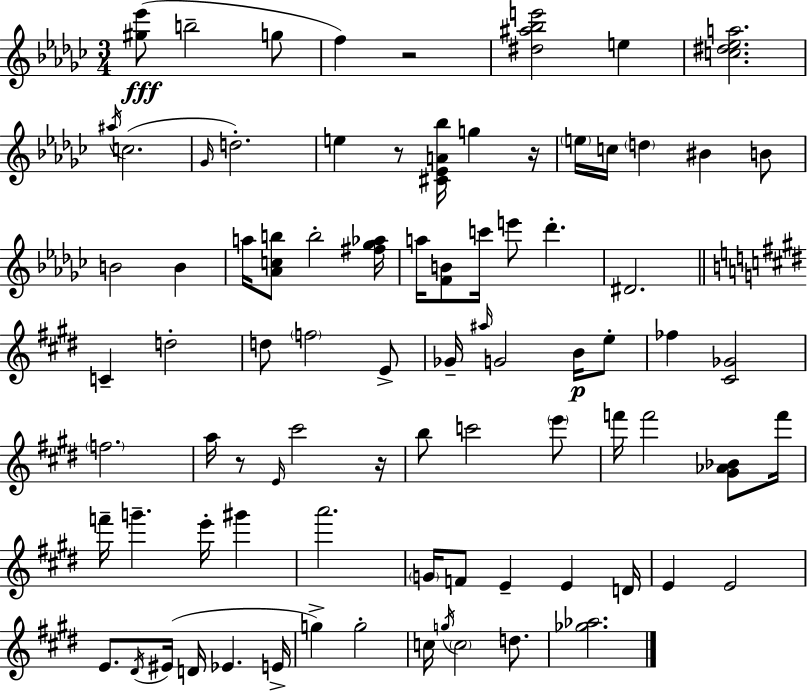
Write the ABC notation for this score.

X:1
T:
M:3/4
L:1/8
K:Ebm
(!fff![^ge'] !tenuto!=b4 =g | f2) z4 | [^d^ab=e']4 =e2 | [=c^de=a]6 |
{/^a/2} (=c6 | {G/2} .=d6) | =e2 z [^C_E=Ab]/2 =g2 z/2 | =e/2 =c/2 =d2 ^B2 =B |
=B4 =B2 | =a/2 [_A=c=b] .=b4 [^fg_a]/2 | =a/2 [F=B] =c'/2 =e' .d'3 | ^D6 ||
K:E
!tenuto!=C2 .=d4 | =d =f4 !accent!E | !tenuto!_G/2 {^a/2} =G4 !p!B/2 .e | _f2 [C_G]4 |
=f6 | a/2 z {E/2} c'4 z/2 | b =c'4 e' | =f'/2 =f'4 [G_A_B] =f'/2 |
!tenuto!=f'/2 !tenuto!=g'3 .e'/2 ^g'2 | a'6 | =G/2 =F !tenuto!E2 E2 =D/2 | E2 E4 |
E3/2 {/D/2} (^E/2 =D/2 _E3 !accent!=E/2 | !accent!=g2) .=g4 | =c/2 {/=g/2} =c4 =d3/2 | [_g_a]6 |]